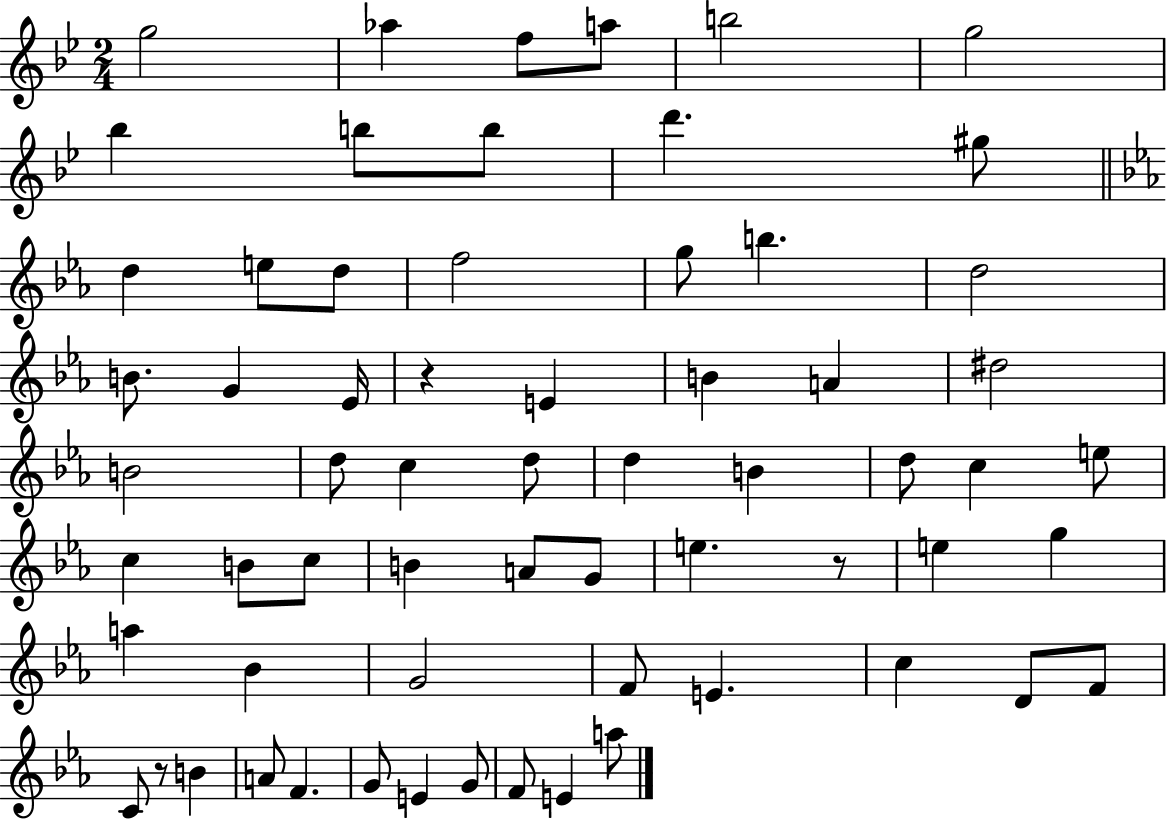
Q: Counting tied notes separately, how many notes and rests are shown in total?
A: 64